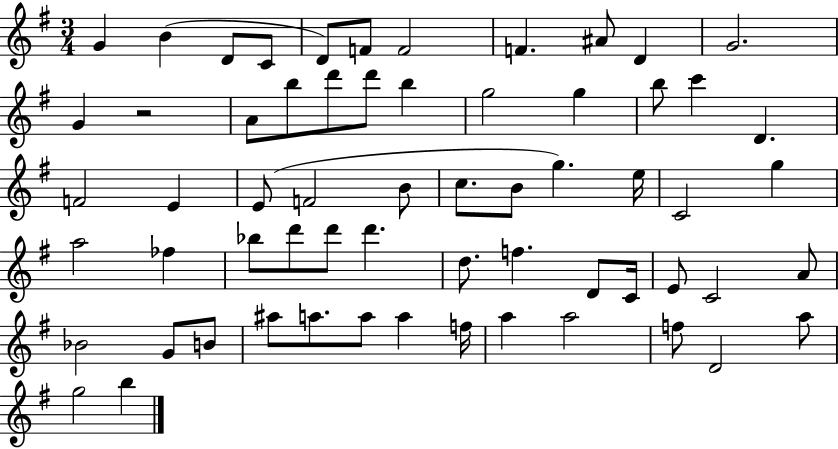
X:1
T:
M:3/4
L:1/8
K:G
G2 (B2 D C | D) =F =F4 | =F3 ^A D2 | G6 |
G2 z4 | A b d' d' b2 | g4 g2 | b c'2 D3 |
=F4 E2 | (E =F4 B | c3/2 B g3) e/2 | C4 g2 |
a4 _f2 | _b d' d' d'3 | d3/2 =f3 D C/2 | E C4 A |
_B4 G =B | ^a =a3/2 =a =a2 =f/2 | a2 a4 | =f D4 a |
g4 b2 |]